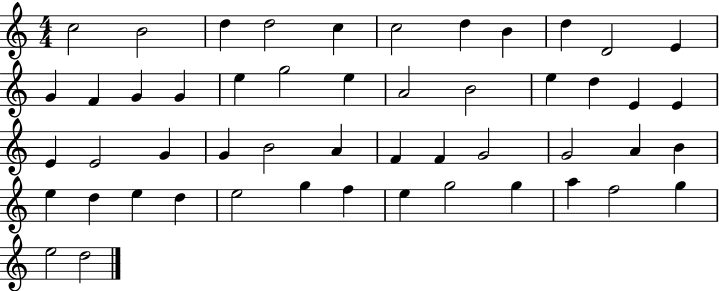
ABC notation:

X:1
T:
M:4/4
L:1/8
K:C
c4 B4 | d2 d4 c2 | c4 d2 B2 | d2 D4 E2 |
G2 F2 G2 G2 | e2 g4 e2 | A4 B4 | e2 d2 E2 E2 |
E2 E4 G2 | G2 B4 A2 | F2 F2 G4 | G4 A2 B2 |
e2 d2 e2 d2 | e4 g2 f2 | e2 g4 g2 | a2 f4 g2 |
e4 d4 |]